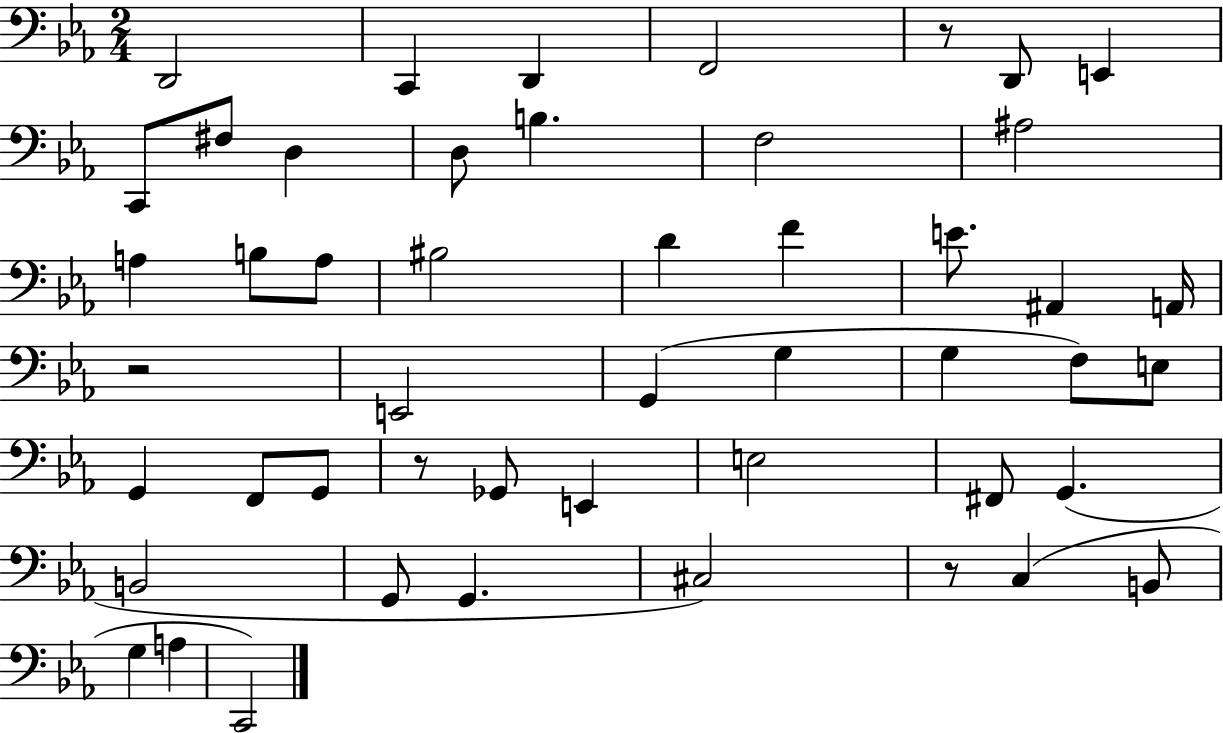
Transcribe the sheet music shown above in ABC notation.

X:1
T:
M:2/4
L:1/8
K:Eb clef=bass
D,,4 | C,,2 D,,2 | F,,4 | z D,, =E,,2 |
C,, ^F, D,2 | D, =B,3 | F,4 | ^A,4 |
=A,2 =B, =A, | ^B,4 | D2 F2 | =E3/2 ^A,,2 =A,,/2 |
z4 | =E,,4 | (G,,2 G,2 | G,2 F,) =E, |
G,,2 F,, G,, | z _G,, =E,,2 | =E,4 | ^F,, (G,,3 |
=B,,4 | G,, G,,3 | ^C,4) | z (C,2 =B,, |
G,2 =A,2 | C,,4) |]